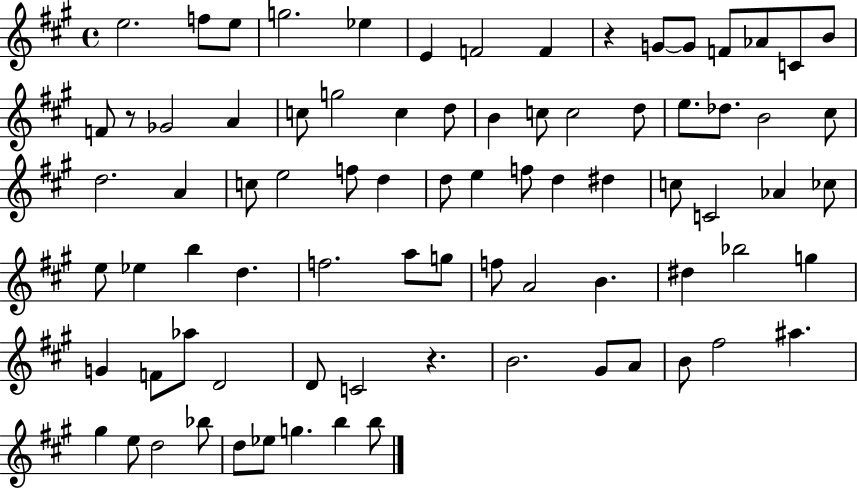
{
  \clef treble
  \time 4/4
  \defaultTimeSignature
  \key a \major
  e''2. f''8 e''8 | g''2. ees''4 | e'4 f'2 f'4 | r4 g'8~ g'8 f'8 aes'8 c'8 b'8 | \break f'8 r8 ges'2 a'4 | c''8 g''2 c''4 d''8 | b'4 c''8 c''2 d''8 | e''8. des''8. b'2 cis''8 | \break d''2. a'4 | c''8 e''2 f''8 d''4 | d''8 e''4 f''8 d''4 dis''4 | c''8 c'2 aes'4 ces''8 | \break e''8 ees''4 b''4 d''4. | f''2. a''8 g''8 | f''8 a'2 b'4. | dis''4 bes''2 g''4 | \break g'4 f'8 aes''8 d'2 | d'8 c'2 r4. | b'2. gis'8 a'8 | b'8 fis''2 ais''4. | \break gis''4 e''8 d''2 bes''8 | d''8 ees''8 g''4. b''4 b''8 | \bar "|."
}